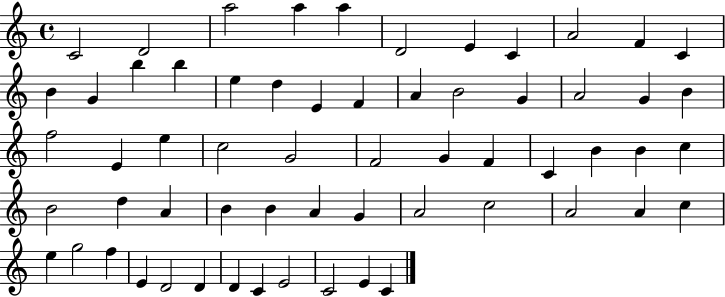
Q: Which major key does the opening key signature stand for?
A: C major